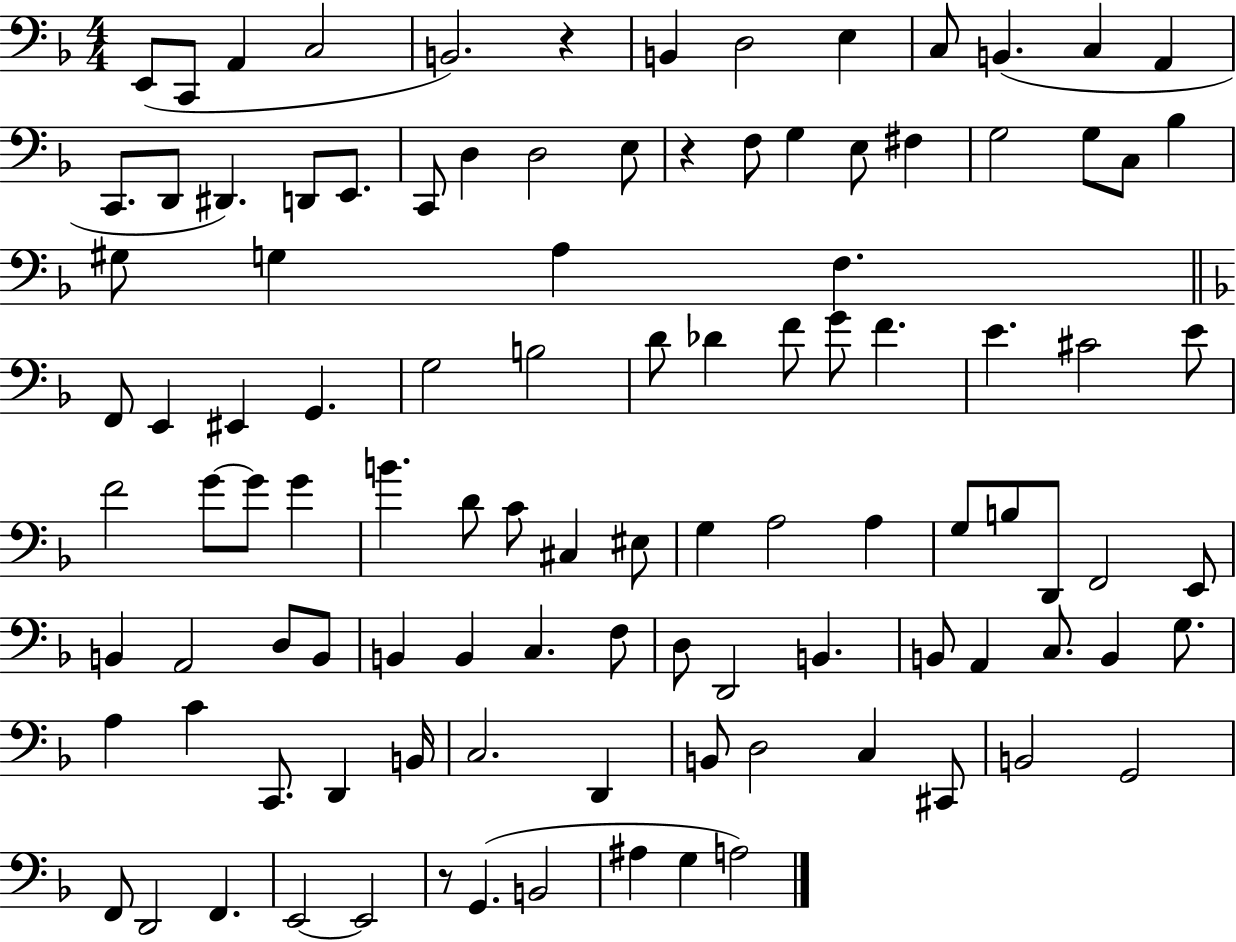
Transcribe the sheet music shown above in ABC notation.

X:1
T:
M:4/4
L:1/8
K:F clef=bass
(E,, C,, A,,2 C,4 | =B,,6) z2 | =B,,2 D,4 E,2 | C, (=B,,3 C,2 A,,2 |
C,,3/2 D,, ^D,,3) =D,, E,,3/2 | C,, D,2 D,4 E, | z2 F, G,2 E, ^F,2 | G,4 G, C, B,2 |
^G, =G,2 A,2 F,3 ||
K:Dm clef=bass
F,, E,,2 ^E,,2 G,,3 | G,4 =B,4 | D _D2 F G F3 | E3 ^C4 E |
F4 G- G G2 | =B3 D C ^C,2 ^E, | G,2 A,4 A,2 | G, =B, D,, F,,4 E,, |
=B,,2 A,,4 D, =B,, | =B,,2 =B,,2 C,3 F, | D, D,,4 =B,,3 | =B,, A,,2 C,3/2 =B,,2 G,3/2 |
A,2 C2 C,,3/2 D,,2 =B,,/2 | C,6 D,,2 | =B,, D,4 C,2 ^C,, | =B,,4 G,,4 |
F,, D,,4 F,,3 | E,,4- E,,4 | z (G,,3 =B,,4 | ^A,2 G,2 =A,4) |]